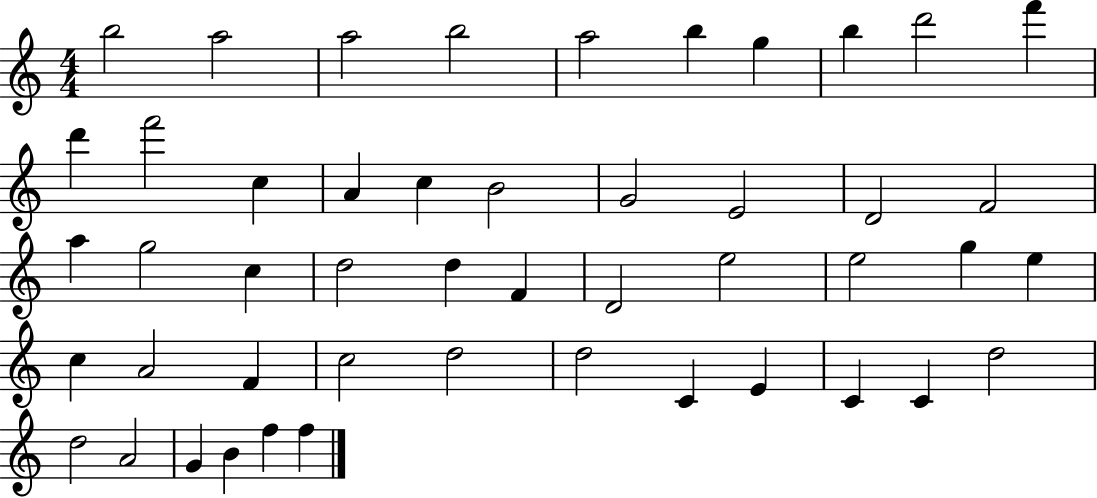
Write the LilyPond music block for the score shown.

{
  \clef treble
  \numericTimeSignature
  \time 4/4
  \key c \major
  b''2 a''2 | a''2 b''2 | a''2 b''4 g''4 | b''4 d'''2 f'''4 | \break d'''4 f'''2 c''4 | a'4 c''4 b'2 | g'2 e'2 | d'2 f'2 | \break a''4 g''2 c''4 | d''2 d''4 f'4 | d'2 e''2 | e''2 g''4 e''4 | \break c''4 a'2 f'4 | c''2 d''2 | d''2 c'4 e'4 | c'4 c'4 d''2 | \break d''2 a'2 | g'4 b'4 f''4 f''4 | \bar "|."
}